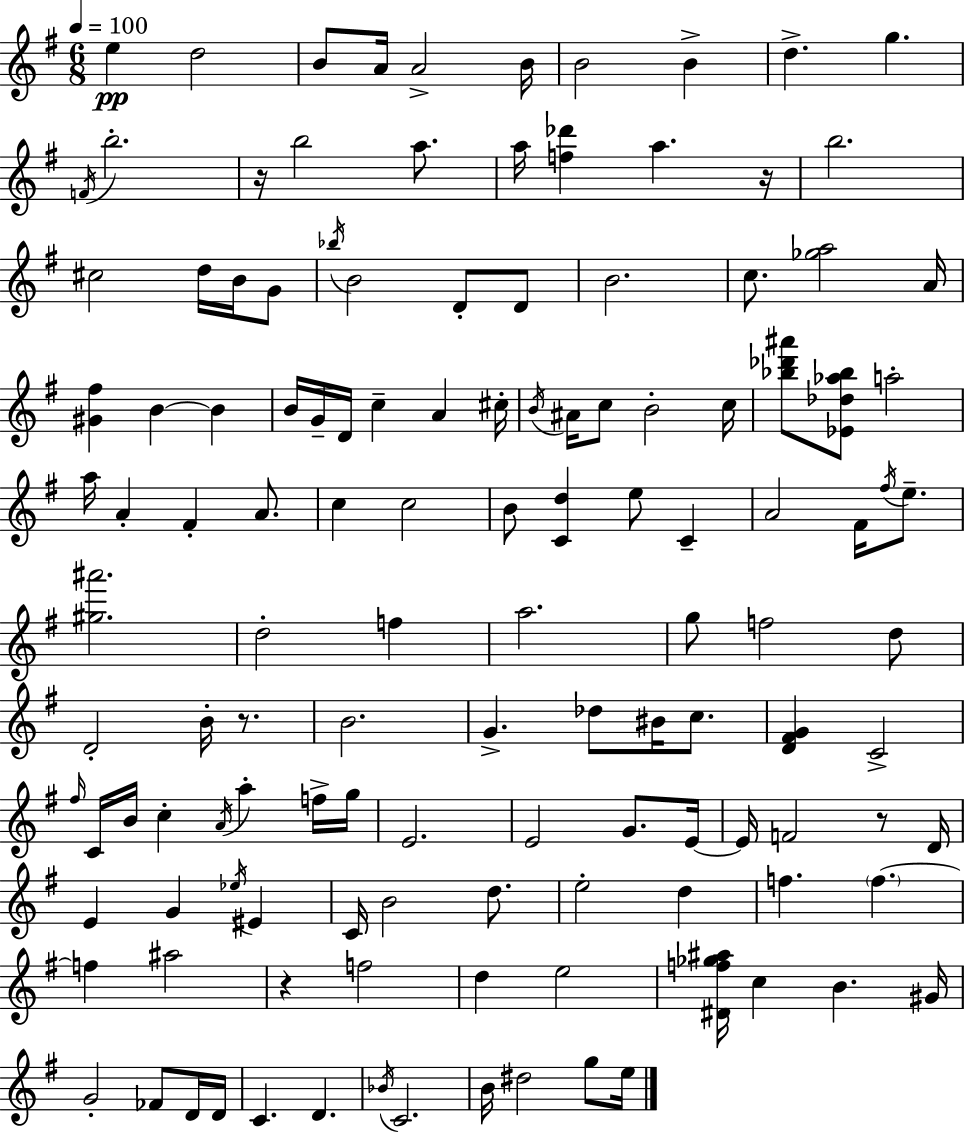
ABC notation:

X:1
T:
M:6/8
L:1/8
Q:1/4=100
K:Em
!pp!e2 d4 | B A/2 !accent!A4 B/2 | B4 !accent!B2 | !accent!d3 g3 |
{/=F/2} .b6 | z/2 b4 a3/2 | a/2 [=f_d']2 a3 z/2 | b6 |
^c4 d/2 B/2 G | {/_b/2} =B4 .D D | B6 | c3/2 [_ga]4 A/2 |
[^Gf]2 B2- B2 | B/2 !tenuto!G/2 D/2 !tenuto!c2 A2 .^c/2 | {/B/2} ^A/2 c .B4 c/2 | [_b_d'^a'] [_E_d_a_b] .=a4 |
a/2 .A2 .F2 A3/2 | c2 c4 | B [Cd]2 e !tenuto!C2 | A4 F/2 {/f/2} !tenuto!e3/2 |
[^g^a']6 | .d4 =f2 | a6 | g =f4 d |
.D4 .B/2 z3/2 | B6 | !accent!G3 _d ^B/2 c3/2 | [DFG]2 !accent!C4 |
{f/2} C/2 B/2 .c2 {/A/2} .a2 !accent!=f/2 g/2 | E6 | E4 G3/2 E/2- | E/2 =F4 z D/2 |
E2 G2 {/_e/2} ^E2 | C/2 B4 d3/2 | .e4 d2 | =f3 =f3- |
=f2 ^a4 | z2 =f4 | d2 e4 | [^D=f_g^a]/2 c2 B3 ^G/2 |
.G4 _F D/2 D/2 | C3 D3 | {/_B/2} C6 | B/2 ^d4 g e/2 |]